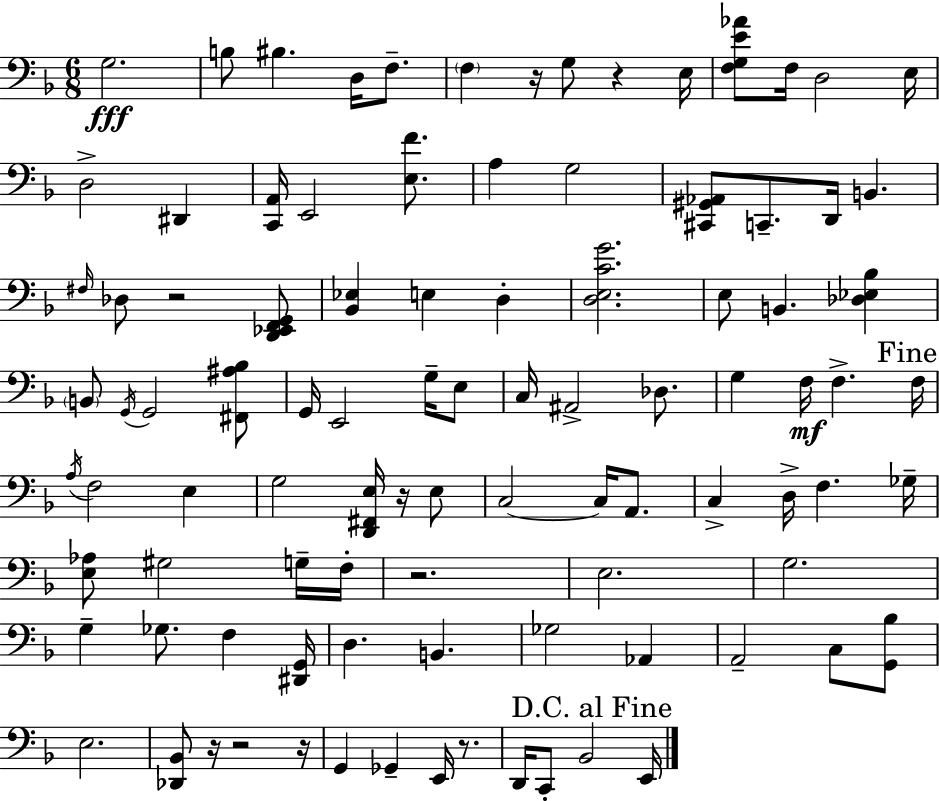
G3/h. B3/e B#3/q. D3/s F3/e. F3/q R/s G3/e R/q E3/s [F3,G3,E4,Ab4]/e F3/s D3/h E3/s D3/h D#2/q [C2,A2]/s E2/h [E3,F4]/e. A3/q G3/h [C#2,G#2,Ab2]/e C2/e. D2/s B2/q. {F#3/s} Db3/e R/h [D2,Eb2,F2,G2]/e [Bb2,Eb3]/q E3/q D3/q [D3,E3,C4,G4]/h. E3/e B2/q. [Db3,Eb3,Bb3]/q B2/e {G2/s} G2/h [F#2,A#3,Bb3]/e G2/s E2/h G3/s E3/e C3/s A#2/h Db3/e. G3/q F3/s F3/q. F3/s {A3/s} F3/h E3/q G3/h [D2,F#2,E3]/s R/s E3/e C3/h C3/s A2/e. C3/q D3/s F3/q. Gb3/s [E3,Ab3]/e G#3/h G3/s F3/s R/h. E3/h. G3/h. G3/q Gb3/e. F3/q [D#2,G2]/s D3/q. B2/q. Gb3/h Ab2/q A2/h C3/e [G2,Bb3]/e E3/h. [Db2,Bb2]/e R/s R/h R/s G2/q Gb2/q E2/s R/e. D2/s C2/e Bb2/h E2/s